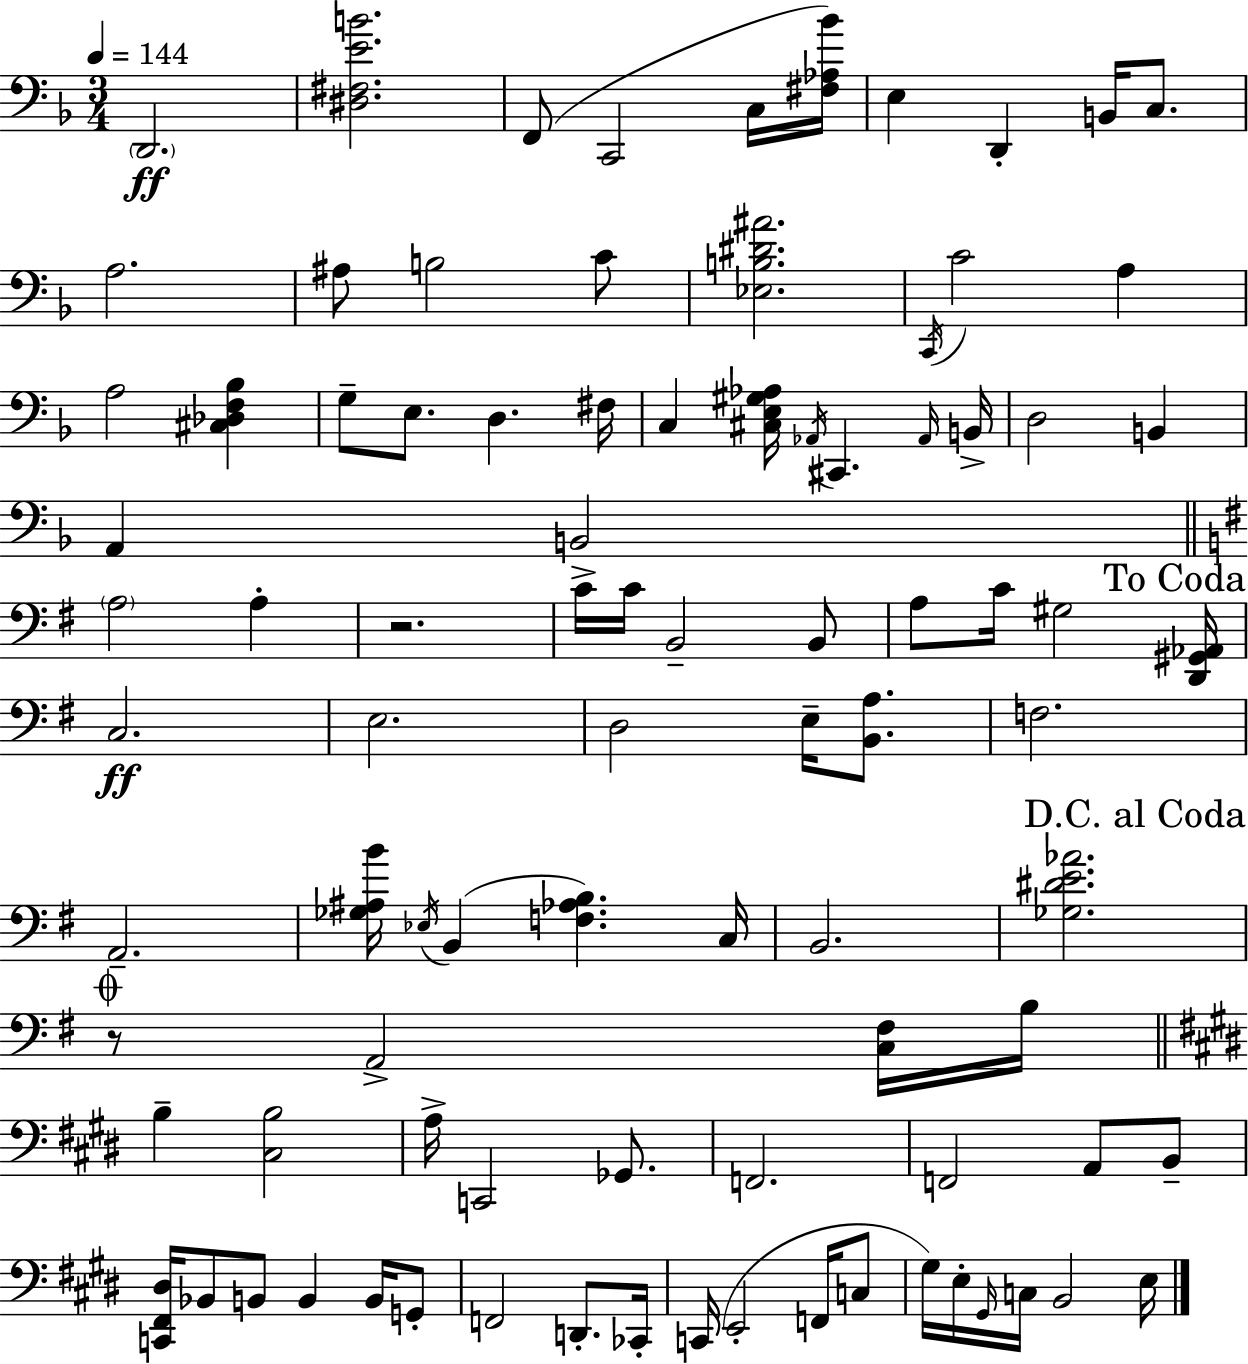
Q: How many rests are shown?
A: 2